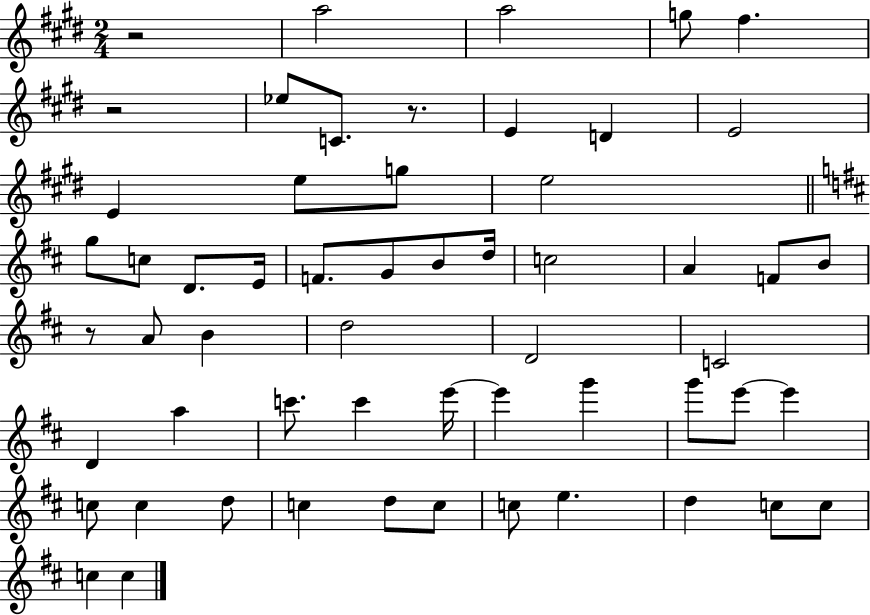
{
  \clef treble
  \numericTimeSignature
  \time 2/4
  \key e \major
  r2 | a''2 | a''2 | g''8 fis''4. | \break r2 | ees''8 c'8. r8. | e'4 d'4 | e'2 | \break e'4 e''8 g''8 | e''2 | \bar "||" \break \key b \minor g''8 c''8 d'8. e'16 | f'8. g'8 b'8 d''16 | c''2 | a'4 f'8 b'8 | \break r8 a'8 b'4 | d''2 | d'2 | c'2 | \break d'4 a''4 | c'''8. c'''4 e'''16~ | e'''4 g'''4 | g'''8 e'''8~ e'''4 | \break c''8 c''4 d''8 | c''4 d''8 c''8 | c''8 e''4. | d''4 c''8 c''8 | \break c''4 c''4 | \bar "|."
}